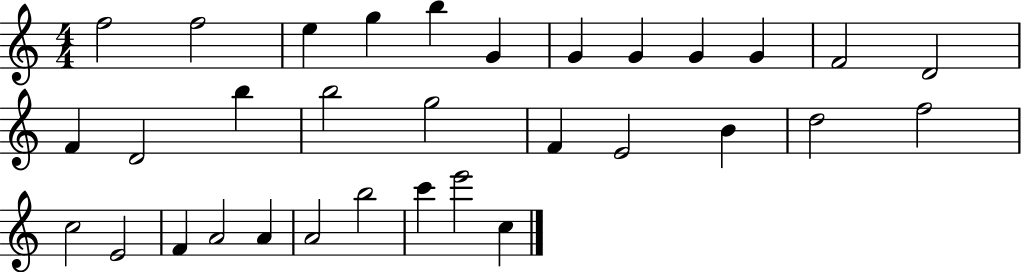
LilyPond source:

{
  \clef treble
  \numericTimeSignature
  \time 4/4
  \key c \major
  f''2 f''2 | e''4 g''4 b''4 g'4 | g'4 g'4 g'4 g'4 | f'2 d'2 | \break f'4 d'2 b''4 | b''2 g''2 | f'4 e'2 b'4 | d''2 f''2 | \break c''2 e'2 | f'4 a'2 a'4 | a'2 b''2 | c'''4 e'''2 c''4 | \break \bar "|."
}